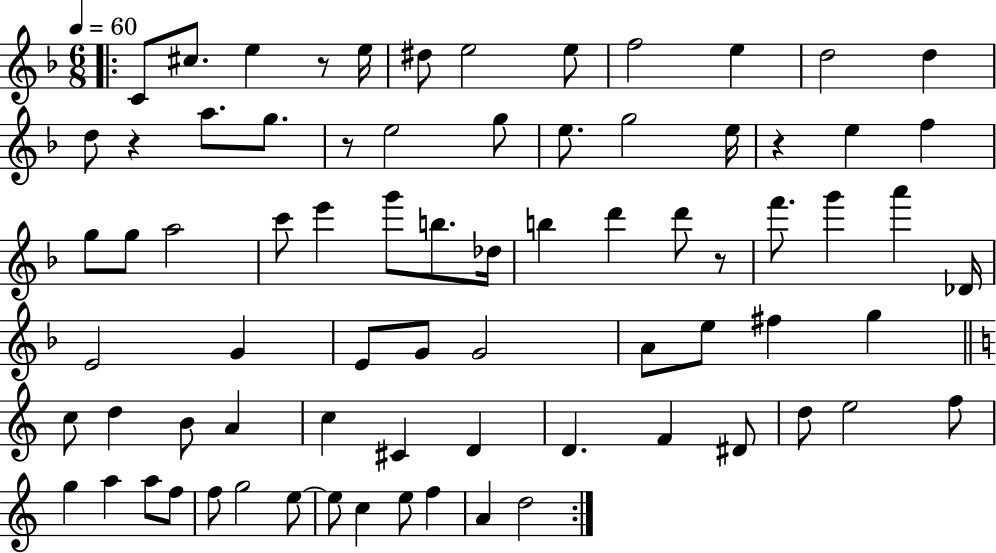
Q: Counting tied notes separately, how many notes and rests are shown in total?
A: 76